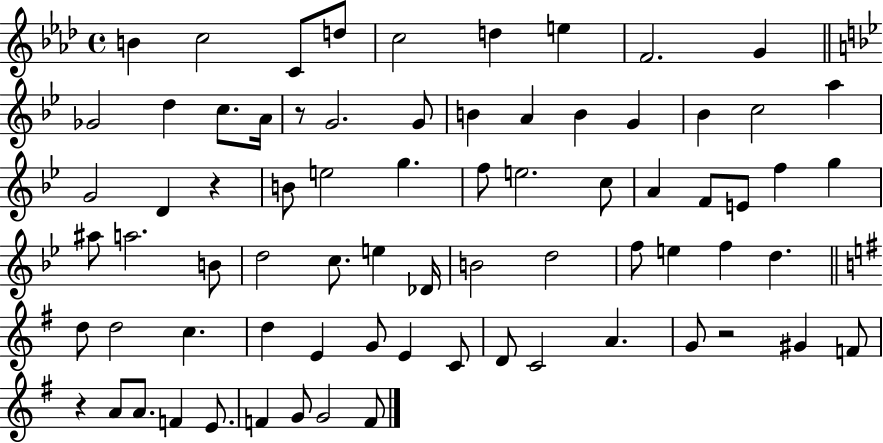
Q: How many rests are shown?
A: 4